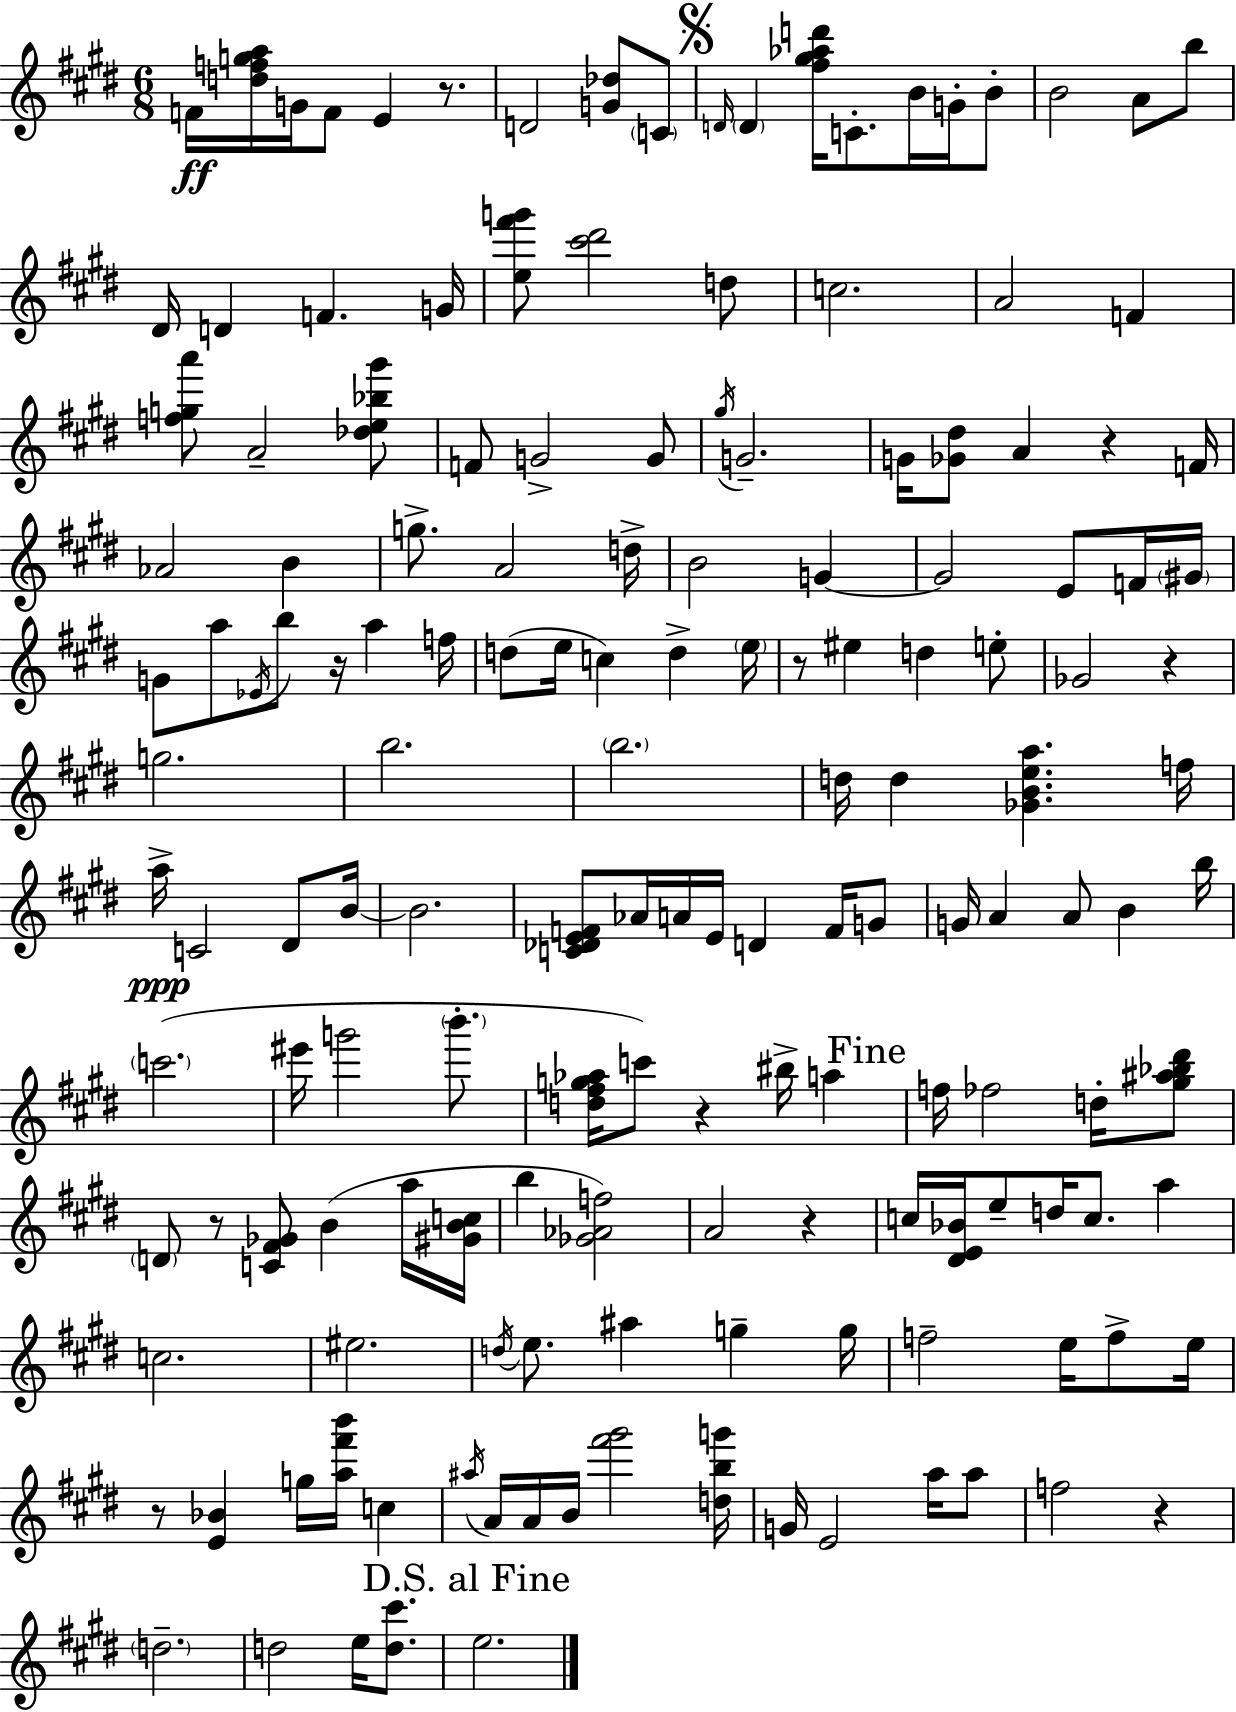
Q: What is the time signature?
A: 6/8